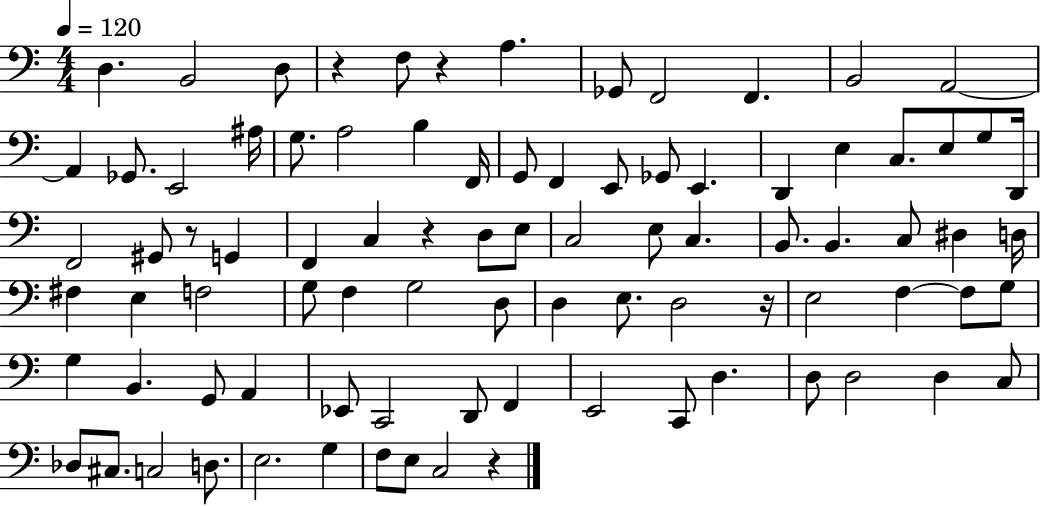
{
  \clef bass
  \numericTimeSignature
  \time 4/4
  \key c \major
  \tempo 4 = 120
  d4. b,2 d8 | r4 f8 r4 a4. | ges,8 f,2 f,4. | b,2 a,2~ | \break a,4 ges,8. e,2 ais16 | g8. a2 b4 f,16 | g,8 f,4 e,8 ges,8 e,4. | d,4 e4 c8. e8 g8 d,16 | \break f,2 gis,8 r8 g,4 | f,4 c4 r4 d8 e8 | c2 e8 c4. | b,8. b,4. c8 dis4 d16 | \break fis4 e4 f2 | g8 f4 g2 d8 | d4 e8. d2 r16 | e2 f4~ f8 g8 | \break g4 b,4. g,8 a,4 | ees,8 c,2 d,8 f,4 | e,2 c,8 d4. | d8 d2 d4 c8 | \break des8 cis8. c2 d8. | e2. g4 | f8 e8 c2 r4 | \bar "|."
}